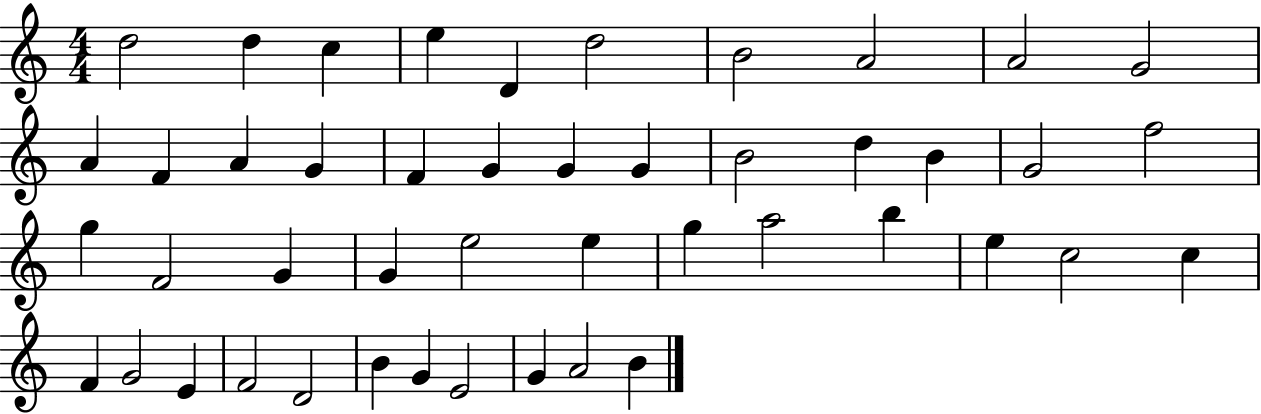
D5/h D5/q C5/q E5/q D4/q D5/h B4/h A4/h A4/h G4/h A4/q F4/q A4/q G4/q F4/q G4/q G4/q G4/q B4/h D5/q B4/q G4/h F5/h G5/q F4/h G4/q G4/q E5/h E5/q G5/q A5/h B5/q E5/q C5/h C5/q F4/q G4/h E4/q F4/h D4/h B4/q G4/q E4/h G4/q A4/h B4/q